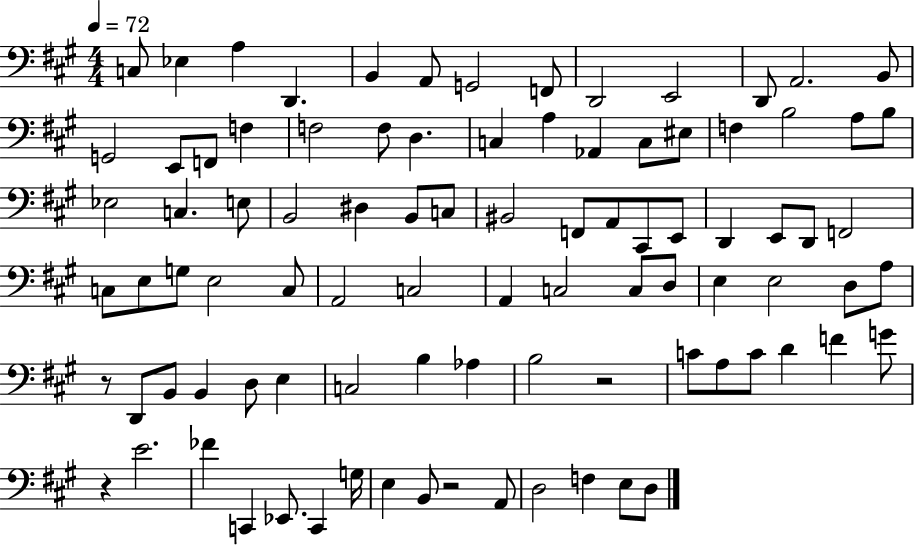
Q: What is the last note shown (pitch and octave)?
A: D3